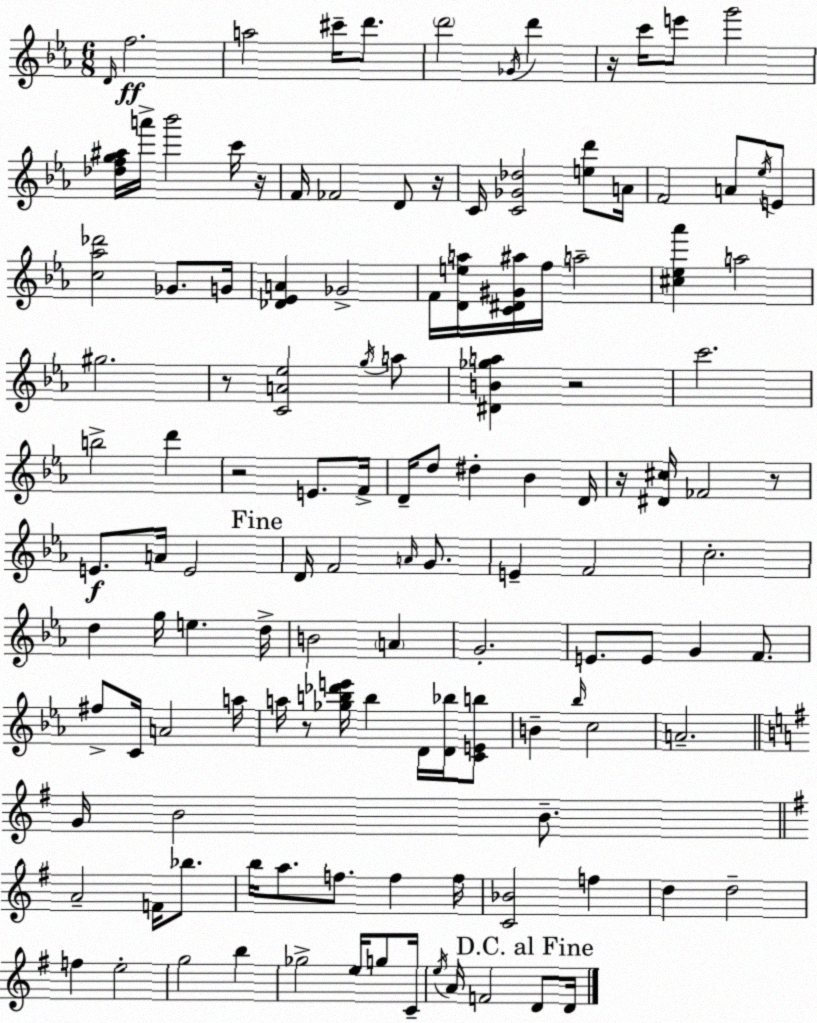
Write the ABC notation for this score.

X:1
T:
M:6/8
L:1/8
K:Eb
{D/2} !ff!f6 | =a4 !tenuto!^c'/2 d'3/2 | d'4 {/_G/2} d'2 | z/2 c'/2 =e' g'4 |
[_dfg^a]/2 !accent!=a'/2 b'4 c'/2 z/2 | F/2 _F4 D z/2 | C/2 [C_G_d]4 [=e=d'] =A/2 | F4 =A {/e/2} =E |
[ca_d']4 _G3/2 =G/2 | [_DE=A]2 !accent!_G4 | F/2 [D=e=a]/2 [C^D^G^a]/2 f/2 !tenuto!=a4 | [^cea']2 =a4 |
^g6 | z [C=Ae]4 {/g/2} =a | [^D=B_g=a]2 z4 | c'6 |
!accent!=b4 d'2 | z4 =E3/2 !accent!F/2 | !tenuto!D/2 d .^d2 B2 =D/2 | z/2 [^D^c]/2 _F4 z |
!f!=E3/2 =A/2 =E4 "^Fine"| D/2 F4 {=A/2} G3/2 | !tenuto!=E2 F4 | .c6 |
d2 g/2 =e3 !accent!d/2 | =B4 =A2 | .G6 | =E3/2 =E G2 F3/2 |
!accent!^f C/2 =A4 =a/2 | =a/2 z [_g=b_d'=e']/2 =b2 =D/2 [=D_b]/2 [C=E=b] | !tenuto!=B2 {_b/2} c4 | !tenuto!=A6 ||
K:Em
G/2 B4 !tenuto!B3/2 ||
K:G
!tenuto!A4 =F/2 _b3/2 | b/2 a3/2 =f3/2 =f2 =f/2 | [C_B]4 =f2 | d2 !tenuto!d4 |
=f2 .e4 | g4 b2 | !accent!_g4 e/2 =g !tenuto!C/2 | {/e/2} A/2 =F4 D D/2 "^D.C. al Fine"|]